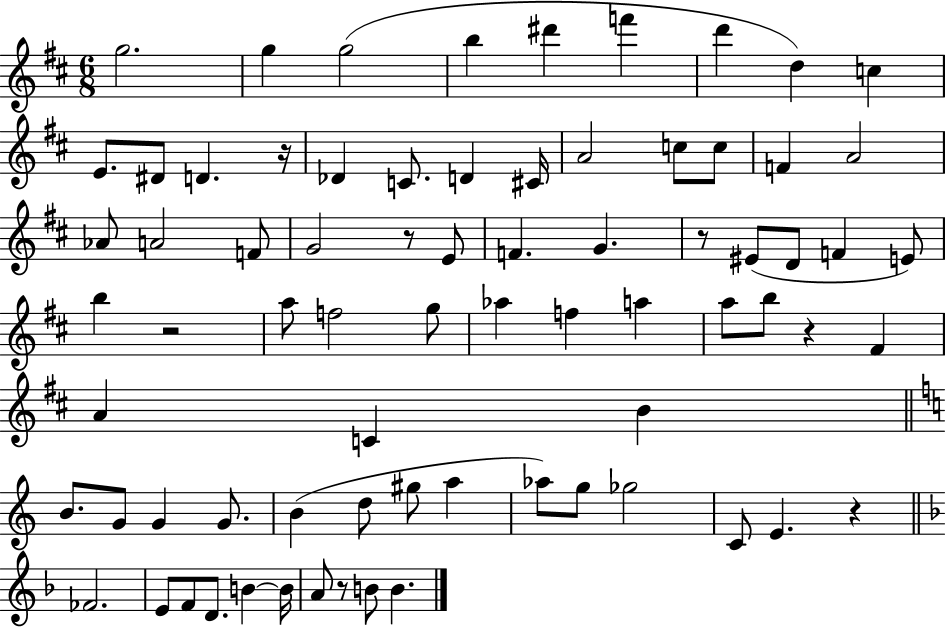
{
  \clef treble
  \numericTimeSignature
  \time 6/8
  \key d \major
  g''2. | g''4 g''2( | b''4 dis'''4 f'''4 | d'''4 d''4) c''4 | \break e'8. dis'8 d'4. r16 | des'4 c'8. d'4 cis'16 | a'2 c''8 c''8 | f'4 a'2 | \break aes'8 a'2 f'8 | g'2 r8 e'8 | f'4. g'4. | r8 eis'8( d'8 f'4 e'8) | \break b''4 r2 | a''8 f''2 g''8 | aes''4 f''4 a''4 | a''8 b''8 r4 fis'4 | \break a'4 c'4 b'4 | \bar "||" \break \key c \major b'8. g'8 g'4 g'8. | b'4( d''8 gis''8 a''4 | aes''8) g''8 ges''2 | c'8 e'4. r4 | \break \bar "||" \break \key f \major fes'2. | e'8 f'8 d'8. b'4~ b'16 | a'8 r8 b'8 b'4. | \bar "|."
}